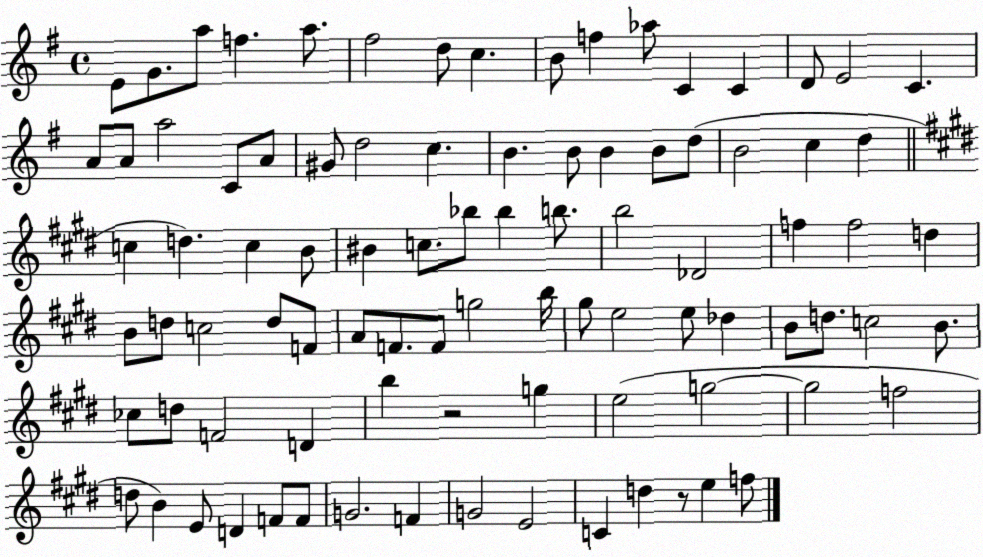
X:1
T:
M:C
L:1/8
K:G
E G3/2 a =f3 a3/2 | f4 d c3 | B =f2 _a C2 C2 | D E4 C3 |
A A a4 C A | ^G d4 c3 | B3 B B2 B (d | B4 c2 d2 ||
K:E
=c2 =d3) =c2 B | ^B2 =c3/2 _b _b2 =b3/2 | b4 _D4 | =f2 =f4 =d2 |
B =d =c4 =d =F | A =F3/2 =F =g4 b/2 | g e4 e _d2 | B =d3/2 =c4 B3/2 |
_c =d =F4 =D2 | b2 z4 =g2 | (e4 =g4- | =g4 =f4 |
=d B2) E =D2 =F =F | =G6 =F2 | =G4 E4 | =C2 =d2 z e2 =f |]